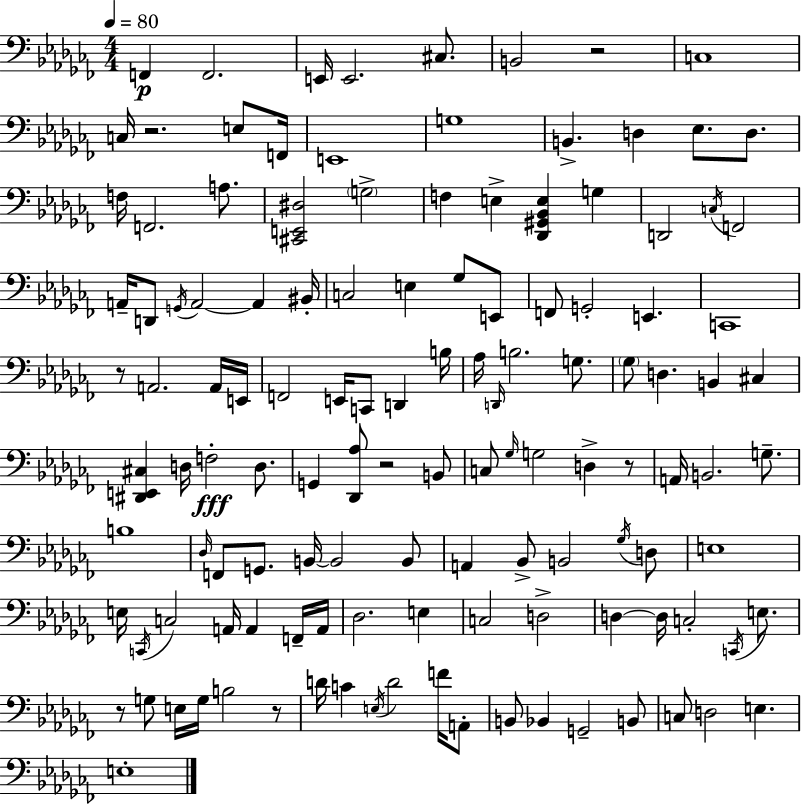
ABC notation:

X:1
T:
M:4/4
L:1/8
Q:1/4=80
K:Abm clef=bass
!p!=F,,2 =F,,6 | =E,,/2 =E,,6 ^C,3/2 | =B,,4 z4 | =C,8 |
=C,/2 z6 =E, =F,,/2 | =E,,8 | =G,8 | !accent!=B,,3 =D,2 E,3/2 =D,3/2 |
=F,/2 =F,,6 =A,3/2 | [^C,,=E,,^D,]4 !accent!=G,4 | =F,2 !accent!=E,2 [D,,^G,,B,,=E,]2 =G,2 | =D,,4 {/=C,/2} =F,,4 |
!tenuto!=A,,/2 =D,, {/=G,,/2} =A,,4- =A,,2 .^B,,/2 | =C,4 =E,2 G, =E,, | =F,, .=G,,4 =E,,3 | =C,,8 |
z =A,,6 =A,,/2 =E,,/2 | =F,,4 =E,,/2 =C,, =D,,2 =B,/2 | A,/2 {=D,,/2} =B,6 =G,3/2 | G, =D,3 =B,,2 ^C,2 |
[^D,,=E,,^C,]2 =D,/2 !fff!.=F,4 =D,3/2 | =G,,2 [D,,A,] z4 =B,, | =C, {G,/2} =G,4 !accent!=D,2 z | =A,,/2 =B,,6 !tenuto!=G,3/2 |
=B,8 | {D,/2} =F,, =G,,3/2 =B,,/2- =B,,4 =B,, | =A,,2 !accent!B,, =B,,4 {/G,/2} =D, | =E,8 |
=E,/2 {/=C,,/2} =C,4 =A,,/2 =A,,2 !tenuto!=F,,/2 =A,,/2 | D,6 =E,2 | =C,4 !accent!=D,4 | =D,2- =D,/2 .=C,4 {/=C,,/2} =E,3/2 |
z =G, =E,/2 =G,/2 =B,4 z | =D/2 =C2 {/=E,/2} =D4 =F/2 .=A,, | =B,, _B,,2 !tenuto!=G,,4 =B,, | =C, =D,4 =E,3 |
.=E,8 |]